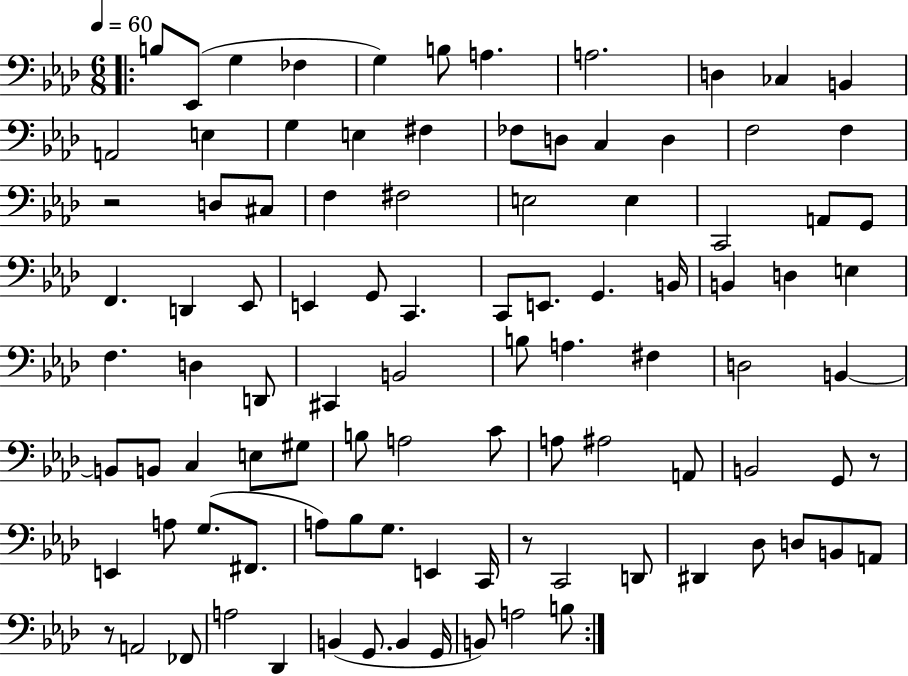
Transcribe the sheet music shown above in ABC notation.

X:1
T:
M:6/8
L:1/8
Q:1/4=60
K:Ab clef=bass
|: =B, (E,, G,2 _F,2 | G,2) =B, =A,3 | =A,6 | =D,2 _C,2 =B,,2 |
=A,,4 =E,2 | G,2 =E,2 ^F,2 | _F, =D, C,2 =D,2 | F,4 F,2 |
z4 =D, ^C, | F,2 ^F,4 | =E,4 =E,2 | C,,4 =A,, G,, |
F,,3 =D,,2 E,, | =E,,2 G,, C,,3 | C,, =E,,3/2 G,,3 =B,,/2 | =B,,2 =D,2 =E,2 |
F,3 =D,2 =D,, | ^C,,2 =B,,4 | =B, =A,3 ^F,2 | =D,4 =B,,2- |
=B,, =B,, C,2 =E, ^G, | =B, =A,4 C | =A, ^A,4 =A,, | =B,,4 G,, z |
=E,,2 =A, (G,3/2 ^F,,3/2 | =A,) B, G,3/2 =E,,2 C,,/2 | z C,,4 =D,, | ^D,,2 _D, =D, =B,, =A,, |
z =A,,4 _F,, | =A,4 D,,2 | (=B,,2 G,,3/2 =B,,2 G,,/2 | =B,,) =A,4 =B, :|